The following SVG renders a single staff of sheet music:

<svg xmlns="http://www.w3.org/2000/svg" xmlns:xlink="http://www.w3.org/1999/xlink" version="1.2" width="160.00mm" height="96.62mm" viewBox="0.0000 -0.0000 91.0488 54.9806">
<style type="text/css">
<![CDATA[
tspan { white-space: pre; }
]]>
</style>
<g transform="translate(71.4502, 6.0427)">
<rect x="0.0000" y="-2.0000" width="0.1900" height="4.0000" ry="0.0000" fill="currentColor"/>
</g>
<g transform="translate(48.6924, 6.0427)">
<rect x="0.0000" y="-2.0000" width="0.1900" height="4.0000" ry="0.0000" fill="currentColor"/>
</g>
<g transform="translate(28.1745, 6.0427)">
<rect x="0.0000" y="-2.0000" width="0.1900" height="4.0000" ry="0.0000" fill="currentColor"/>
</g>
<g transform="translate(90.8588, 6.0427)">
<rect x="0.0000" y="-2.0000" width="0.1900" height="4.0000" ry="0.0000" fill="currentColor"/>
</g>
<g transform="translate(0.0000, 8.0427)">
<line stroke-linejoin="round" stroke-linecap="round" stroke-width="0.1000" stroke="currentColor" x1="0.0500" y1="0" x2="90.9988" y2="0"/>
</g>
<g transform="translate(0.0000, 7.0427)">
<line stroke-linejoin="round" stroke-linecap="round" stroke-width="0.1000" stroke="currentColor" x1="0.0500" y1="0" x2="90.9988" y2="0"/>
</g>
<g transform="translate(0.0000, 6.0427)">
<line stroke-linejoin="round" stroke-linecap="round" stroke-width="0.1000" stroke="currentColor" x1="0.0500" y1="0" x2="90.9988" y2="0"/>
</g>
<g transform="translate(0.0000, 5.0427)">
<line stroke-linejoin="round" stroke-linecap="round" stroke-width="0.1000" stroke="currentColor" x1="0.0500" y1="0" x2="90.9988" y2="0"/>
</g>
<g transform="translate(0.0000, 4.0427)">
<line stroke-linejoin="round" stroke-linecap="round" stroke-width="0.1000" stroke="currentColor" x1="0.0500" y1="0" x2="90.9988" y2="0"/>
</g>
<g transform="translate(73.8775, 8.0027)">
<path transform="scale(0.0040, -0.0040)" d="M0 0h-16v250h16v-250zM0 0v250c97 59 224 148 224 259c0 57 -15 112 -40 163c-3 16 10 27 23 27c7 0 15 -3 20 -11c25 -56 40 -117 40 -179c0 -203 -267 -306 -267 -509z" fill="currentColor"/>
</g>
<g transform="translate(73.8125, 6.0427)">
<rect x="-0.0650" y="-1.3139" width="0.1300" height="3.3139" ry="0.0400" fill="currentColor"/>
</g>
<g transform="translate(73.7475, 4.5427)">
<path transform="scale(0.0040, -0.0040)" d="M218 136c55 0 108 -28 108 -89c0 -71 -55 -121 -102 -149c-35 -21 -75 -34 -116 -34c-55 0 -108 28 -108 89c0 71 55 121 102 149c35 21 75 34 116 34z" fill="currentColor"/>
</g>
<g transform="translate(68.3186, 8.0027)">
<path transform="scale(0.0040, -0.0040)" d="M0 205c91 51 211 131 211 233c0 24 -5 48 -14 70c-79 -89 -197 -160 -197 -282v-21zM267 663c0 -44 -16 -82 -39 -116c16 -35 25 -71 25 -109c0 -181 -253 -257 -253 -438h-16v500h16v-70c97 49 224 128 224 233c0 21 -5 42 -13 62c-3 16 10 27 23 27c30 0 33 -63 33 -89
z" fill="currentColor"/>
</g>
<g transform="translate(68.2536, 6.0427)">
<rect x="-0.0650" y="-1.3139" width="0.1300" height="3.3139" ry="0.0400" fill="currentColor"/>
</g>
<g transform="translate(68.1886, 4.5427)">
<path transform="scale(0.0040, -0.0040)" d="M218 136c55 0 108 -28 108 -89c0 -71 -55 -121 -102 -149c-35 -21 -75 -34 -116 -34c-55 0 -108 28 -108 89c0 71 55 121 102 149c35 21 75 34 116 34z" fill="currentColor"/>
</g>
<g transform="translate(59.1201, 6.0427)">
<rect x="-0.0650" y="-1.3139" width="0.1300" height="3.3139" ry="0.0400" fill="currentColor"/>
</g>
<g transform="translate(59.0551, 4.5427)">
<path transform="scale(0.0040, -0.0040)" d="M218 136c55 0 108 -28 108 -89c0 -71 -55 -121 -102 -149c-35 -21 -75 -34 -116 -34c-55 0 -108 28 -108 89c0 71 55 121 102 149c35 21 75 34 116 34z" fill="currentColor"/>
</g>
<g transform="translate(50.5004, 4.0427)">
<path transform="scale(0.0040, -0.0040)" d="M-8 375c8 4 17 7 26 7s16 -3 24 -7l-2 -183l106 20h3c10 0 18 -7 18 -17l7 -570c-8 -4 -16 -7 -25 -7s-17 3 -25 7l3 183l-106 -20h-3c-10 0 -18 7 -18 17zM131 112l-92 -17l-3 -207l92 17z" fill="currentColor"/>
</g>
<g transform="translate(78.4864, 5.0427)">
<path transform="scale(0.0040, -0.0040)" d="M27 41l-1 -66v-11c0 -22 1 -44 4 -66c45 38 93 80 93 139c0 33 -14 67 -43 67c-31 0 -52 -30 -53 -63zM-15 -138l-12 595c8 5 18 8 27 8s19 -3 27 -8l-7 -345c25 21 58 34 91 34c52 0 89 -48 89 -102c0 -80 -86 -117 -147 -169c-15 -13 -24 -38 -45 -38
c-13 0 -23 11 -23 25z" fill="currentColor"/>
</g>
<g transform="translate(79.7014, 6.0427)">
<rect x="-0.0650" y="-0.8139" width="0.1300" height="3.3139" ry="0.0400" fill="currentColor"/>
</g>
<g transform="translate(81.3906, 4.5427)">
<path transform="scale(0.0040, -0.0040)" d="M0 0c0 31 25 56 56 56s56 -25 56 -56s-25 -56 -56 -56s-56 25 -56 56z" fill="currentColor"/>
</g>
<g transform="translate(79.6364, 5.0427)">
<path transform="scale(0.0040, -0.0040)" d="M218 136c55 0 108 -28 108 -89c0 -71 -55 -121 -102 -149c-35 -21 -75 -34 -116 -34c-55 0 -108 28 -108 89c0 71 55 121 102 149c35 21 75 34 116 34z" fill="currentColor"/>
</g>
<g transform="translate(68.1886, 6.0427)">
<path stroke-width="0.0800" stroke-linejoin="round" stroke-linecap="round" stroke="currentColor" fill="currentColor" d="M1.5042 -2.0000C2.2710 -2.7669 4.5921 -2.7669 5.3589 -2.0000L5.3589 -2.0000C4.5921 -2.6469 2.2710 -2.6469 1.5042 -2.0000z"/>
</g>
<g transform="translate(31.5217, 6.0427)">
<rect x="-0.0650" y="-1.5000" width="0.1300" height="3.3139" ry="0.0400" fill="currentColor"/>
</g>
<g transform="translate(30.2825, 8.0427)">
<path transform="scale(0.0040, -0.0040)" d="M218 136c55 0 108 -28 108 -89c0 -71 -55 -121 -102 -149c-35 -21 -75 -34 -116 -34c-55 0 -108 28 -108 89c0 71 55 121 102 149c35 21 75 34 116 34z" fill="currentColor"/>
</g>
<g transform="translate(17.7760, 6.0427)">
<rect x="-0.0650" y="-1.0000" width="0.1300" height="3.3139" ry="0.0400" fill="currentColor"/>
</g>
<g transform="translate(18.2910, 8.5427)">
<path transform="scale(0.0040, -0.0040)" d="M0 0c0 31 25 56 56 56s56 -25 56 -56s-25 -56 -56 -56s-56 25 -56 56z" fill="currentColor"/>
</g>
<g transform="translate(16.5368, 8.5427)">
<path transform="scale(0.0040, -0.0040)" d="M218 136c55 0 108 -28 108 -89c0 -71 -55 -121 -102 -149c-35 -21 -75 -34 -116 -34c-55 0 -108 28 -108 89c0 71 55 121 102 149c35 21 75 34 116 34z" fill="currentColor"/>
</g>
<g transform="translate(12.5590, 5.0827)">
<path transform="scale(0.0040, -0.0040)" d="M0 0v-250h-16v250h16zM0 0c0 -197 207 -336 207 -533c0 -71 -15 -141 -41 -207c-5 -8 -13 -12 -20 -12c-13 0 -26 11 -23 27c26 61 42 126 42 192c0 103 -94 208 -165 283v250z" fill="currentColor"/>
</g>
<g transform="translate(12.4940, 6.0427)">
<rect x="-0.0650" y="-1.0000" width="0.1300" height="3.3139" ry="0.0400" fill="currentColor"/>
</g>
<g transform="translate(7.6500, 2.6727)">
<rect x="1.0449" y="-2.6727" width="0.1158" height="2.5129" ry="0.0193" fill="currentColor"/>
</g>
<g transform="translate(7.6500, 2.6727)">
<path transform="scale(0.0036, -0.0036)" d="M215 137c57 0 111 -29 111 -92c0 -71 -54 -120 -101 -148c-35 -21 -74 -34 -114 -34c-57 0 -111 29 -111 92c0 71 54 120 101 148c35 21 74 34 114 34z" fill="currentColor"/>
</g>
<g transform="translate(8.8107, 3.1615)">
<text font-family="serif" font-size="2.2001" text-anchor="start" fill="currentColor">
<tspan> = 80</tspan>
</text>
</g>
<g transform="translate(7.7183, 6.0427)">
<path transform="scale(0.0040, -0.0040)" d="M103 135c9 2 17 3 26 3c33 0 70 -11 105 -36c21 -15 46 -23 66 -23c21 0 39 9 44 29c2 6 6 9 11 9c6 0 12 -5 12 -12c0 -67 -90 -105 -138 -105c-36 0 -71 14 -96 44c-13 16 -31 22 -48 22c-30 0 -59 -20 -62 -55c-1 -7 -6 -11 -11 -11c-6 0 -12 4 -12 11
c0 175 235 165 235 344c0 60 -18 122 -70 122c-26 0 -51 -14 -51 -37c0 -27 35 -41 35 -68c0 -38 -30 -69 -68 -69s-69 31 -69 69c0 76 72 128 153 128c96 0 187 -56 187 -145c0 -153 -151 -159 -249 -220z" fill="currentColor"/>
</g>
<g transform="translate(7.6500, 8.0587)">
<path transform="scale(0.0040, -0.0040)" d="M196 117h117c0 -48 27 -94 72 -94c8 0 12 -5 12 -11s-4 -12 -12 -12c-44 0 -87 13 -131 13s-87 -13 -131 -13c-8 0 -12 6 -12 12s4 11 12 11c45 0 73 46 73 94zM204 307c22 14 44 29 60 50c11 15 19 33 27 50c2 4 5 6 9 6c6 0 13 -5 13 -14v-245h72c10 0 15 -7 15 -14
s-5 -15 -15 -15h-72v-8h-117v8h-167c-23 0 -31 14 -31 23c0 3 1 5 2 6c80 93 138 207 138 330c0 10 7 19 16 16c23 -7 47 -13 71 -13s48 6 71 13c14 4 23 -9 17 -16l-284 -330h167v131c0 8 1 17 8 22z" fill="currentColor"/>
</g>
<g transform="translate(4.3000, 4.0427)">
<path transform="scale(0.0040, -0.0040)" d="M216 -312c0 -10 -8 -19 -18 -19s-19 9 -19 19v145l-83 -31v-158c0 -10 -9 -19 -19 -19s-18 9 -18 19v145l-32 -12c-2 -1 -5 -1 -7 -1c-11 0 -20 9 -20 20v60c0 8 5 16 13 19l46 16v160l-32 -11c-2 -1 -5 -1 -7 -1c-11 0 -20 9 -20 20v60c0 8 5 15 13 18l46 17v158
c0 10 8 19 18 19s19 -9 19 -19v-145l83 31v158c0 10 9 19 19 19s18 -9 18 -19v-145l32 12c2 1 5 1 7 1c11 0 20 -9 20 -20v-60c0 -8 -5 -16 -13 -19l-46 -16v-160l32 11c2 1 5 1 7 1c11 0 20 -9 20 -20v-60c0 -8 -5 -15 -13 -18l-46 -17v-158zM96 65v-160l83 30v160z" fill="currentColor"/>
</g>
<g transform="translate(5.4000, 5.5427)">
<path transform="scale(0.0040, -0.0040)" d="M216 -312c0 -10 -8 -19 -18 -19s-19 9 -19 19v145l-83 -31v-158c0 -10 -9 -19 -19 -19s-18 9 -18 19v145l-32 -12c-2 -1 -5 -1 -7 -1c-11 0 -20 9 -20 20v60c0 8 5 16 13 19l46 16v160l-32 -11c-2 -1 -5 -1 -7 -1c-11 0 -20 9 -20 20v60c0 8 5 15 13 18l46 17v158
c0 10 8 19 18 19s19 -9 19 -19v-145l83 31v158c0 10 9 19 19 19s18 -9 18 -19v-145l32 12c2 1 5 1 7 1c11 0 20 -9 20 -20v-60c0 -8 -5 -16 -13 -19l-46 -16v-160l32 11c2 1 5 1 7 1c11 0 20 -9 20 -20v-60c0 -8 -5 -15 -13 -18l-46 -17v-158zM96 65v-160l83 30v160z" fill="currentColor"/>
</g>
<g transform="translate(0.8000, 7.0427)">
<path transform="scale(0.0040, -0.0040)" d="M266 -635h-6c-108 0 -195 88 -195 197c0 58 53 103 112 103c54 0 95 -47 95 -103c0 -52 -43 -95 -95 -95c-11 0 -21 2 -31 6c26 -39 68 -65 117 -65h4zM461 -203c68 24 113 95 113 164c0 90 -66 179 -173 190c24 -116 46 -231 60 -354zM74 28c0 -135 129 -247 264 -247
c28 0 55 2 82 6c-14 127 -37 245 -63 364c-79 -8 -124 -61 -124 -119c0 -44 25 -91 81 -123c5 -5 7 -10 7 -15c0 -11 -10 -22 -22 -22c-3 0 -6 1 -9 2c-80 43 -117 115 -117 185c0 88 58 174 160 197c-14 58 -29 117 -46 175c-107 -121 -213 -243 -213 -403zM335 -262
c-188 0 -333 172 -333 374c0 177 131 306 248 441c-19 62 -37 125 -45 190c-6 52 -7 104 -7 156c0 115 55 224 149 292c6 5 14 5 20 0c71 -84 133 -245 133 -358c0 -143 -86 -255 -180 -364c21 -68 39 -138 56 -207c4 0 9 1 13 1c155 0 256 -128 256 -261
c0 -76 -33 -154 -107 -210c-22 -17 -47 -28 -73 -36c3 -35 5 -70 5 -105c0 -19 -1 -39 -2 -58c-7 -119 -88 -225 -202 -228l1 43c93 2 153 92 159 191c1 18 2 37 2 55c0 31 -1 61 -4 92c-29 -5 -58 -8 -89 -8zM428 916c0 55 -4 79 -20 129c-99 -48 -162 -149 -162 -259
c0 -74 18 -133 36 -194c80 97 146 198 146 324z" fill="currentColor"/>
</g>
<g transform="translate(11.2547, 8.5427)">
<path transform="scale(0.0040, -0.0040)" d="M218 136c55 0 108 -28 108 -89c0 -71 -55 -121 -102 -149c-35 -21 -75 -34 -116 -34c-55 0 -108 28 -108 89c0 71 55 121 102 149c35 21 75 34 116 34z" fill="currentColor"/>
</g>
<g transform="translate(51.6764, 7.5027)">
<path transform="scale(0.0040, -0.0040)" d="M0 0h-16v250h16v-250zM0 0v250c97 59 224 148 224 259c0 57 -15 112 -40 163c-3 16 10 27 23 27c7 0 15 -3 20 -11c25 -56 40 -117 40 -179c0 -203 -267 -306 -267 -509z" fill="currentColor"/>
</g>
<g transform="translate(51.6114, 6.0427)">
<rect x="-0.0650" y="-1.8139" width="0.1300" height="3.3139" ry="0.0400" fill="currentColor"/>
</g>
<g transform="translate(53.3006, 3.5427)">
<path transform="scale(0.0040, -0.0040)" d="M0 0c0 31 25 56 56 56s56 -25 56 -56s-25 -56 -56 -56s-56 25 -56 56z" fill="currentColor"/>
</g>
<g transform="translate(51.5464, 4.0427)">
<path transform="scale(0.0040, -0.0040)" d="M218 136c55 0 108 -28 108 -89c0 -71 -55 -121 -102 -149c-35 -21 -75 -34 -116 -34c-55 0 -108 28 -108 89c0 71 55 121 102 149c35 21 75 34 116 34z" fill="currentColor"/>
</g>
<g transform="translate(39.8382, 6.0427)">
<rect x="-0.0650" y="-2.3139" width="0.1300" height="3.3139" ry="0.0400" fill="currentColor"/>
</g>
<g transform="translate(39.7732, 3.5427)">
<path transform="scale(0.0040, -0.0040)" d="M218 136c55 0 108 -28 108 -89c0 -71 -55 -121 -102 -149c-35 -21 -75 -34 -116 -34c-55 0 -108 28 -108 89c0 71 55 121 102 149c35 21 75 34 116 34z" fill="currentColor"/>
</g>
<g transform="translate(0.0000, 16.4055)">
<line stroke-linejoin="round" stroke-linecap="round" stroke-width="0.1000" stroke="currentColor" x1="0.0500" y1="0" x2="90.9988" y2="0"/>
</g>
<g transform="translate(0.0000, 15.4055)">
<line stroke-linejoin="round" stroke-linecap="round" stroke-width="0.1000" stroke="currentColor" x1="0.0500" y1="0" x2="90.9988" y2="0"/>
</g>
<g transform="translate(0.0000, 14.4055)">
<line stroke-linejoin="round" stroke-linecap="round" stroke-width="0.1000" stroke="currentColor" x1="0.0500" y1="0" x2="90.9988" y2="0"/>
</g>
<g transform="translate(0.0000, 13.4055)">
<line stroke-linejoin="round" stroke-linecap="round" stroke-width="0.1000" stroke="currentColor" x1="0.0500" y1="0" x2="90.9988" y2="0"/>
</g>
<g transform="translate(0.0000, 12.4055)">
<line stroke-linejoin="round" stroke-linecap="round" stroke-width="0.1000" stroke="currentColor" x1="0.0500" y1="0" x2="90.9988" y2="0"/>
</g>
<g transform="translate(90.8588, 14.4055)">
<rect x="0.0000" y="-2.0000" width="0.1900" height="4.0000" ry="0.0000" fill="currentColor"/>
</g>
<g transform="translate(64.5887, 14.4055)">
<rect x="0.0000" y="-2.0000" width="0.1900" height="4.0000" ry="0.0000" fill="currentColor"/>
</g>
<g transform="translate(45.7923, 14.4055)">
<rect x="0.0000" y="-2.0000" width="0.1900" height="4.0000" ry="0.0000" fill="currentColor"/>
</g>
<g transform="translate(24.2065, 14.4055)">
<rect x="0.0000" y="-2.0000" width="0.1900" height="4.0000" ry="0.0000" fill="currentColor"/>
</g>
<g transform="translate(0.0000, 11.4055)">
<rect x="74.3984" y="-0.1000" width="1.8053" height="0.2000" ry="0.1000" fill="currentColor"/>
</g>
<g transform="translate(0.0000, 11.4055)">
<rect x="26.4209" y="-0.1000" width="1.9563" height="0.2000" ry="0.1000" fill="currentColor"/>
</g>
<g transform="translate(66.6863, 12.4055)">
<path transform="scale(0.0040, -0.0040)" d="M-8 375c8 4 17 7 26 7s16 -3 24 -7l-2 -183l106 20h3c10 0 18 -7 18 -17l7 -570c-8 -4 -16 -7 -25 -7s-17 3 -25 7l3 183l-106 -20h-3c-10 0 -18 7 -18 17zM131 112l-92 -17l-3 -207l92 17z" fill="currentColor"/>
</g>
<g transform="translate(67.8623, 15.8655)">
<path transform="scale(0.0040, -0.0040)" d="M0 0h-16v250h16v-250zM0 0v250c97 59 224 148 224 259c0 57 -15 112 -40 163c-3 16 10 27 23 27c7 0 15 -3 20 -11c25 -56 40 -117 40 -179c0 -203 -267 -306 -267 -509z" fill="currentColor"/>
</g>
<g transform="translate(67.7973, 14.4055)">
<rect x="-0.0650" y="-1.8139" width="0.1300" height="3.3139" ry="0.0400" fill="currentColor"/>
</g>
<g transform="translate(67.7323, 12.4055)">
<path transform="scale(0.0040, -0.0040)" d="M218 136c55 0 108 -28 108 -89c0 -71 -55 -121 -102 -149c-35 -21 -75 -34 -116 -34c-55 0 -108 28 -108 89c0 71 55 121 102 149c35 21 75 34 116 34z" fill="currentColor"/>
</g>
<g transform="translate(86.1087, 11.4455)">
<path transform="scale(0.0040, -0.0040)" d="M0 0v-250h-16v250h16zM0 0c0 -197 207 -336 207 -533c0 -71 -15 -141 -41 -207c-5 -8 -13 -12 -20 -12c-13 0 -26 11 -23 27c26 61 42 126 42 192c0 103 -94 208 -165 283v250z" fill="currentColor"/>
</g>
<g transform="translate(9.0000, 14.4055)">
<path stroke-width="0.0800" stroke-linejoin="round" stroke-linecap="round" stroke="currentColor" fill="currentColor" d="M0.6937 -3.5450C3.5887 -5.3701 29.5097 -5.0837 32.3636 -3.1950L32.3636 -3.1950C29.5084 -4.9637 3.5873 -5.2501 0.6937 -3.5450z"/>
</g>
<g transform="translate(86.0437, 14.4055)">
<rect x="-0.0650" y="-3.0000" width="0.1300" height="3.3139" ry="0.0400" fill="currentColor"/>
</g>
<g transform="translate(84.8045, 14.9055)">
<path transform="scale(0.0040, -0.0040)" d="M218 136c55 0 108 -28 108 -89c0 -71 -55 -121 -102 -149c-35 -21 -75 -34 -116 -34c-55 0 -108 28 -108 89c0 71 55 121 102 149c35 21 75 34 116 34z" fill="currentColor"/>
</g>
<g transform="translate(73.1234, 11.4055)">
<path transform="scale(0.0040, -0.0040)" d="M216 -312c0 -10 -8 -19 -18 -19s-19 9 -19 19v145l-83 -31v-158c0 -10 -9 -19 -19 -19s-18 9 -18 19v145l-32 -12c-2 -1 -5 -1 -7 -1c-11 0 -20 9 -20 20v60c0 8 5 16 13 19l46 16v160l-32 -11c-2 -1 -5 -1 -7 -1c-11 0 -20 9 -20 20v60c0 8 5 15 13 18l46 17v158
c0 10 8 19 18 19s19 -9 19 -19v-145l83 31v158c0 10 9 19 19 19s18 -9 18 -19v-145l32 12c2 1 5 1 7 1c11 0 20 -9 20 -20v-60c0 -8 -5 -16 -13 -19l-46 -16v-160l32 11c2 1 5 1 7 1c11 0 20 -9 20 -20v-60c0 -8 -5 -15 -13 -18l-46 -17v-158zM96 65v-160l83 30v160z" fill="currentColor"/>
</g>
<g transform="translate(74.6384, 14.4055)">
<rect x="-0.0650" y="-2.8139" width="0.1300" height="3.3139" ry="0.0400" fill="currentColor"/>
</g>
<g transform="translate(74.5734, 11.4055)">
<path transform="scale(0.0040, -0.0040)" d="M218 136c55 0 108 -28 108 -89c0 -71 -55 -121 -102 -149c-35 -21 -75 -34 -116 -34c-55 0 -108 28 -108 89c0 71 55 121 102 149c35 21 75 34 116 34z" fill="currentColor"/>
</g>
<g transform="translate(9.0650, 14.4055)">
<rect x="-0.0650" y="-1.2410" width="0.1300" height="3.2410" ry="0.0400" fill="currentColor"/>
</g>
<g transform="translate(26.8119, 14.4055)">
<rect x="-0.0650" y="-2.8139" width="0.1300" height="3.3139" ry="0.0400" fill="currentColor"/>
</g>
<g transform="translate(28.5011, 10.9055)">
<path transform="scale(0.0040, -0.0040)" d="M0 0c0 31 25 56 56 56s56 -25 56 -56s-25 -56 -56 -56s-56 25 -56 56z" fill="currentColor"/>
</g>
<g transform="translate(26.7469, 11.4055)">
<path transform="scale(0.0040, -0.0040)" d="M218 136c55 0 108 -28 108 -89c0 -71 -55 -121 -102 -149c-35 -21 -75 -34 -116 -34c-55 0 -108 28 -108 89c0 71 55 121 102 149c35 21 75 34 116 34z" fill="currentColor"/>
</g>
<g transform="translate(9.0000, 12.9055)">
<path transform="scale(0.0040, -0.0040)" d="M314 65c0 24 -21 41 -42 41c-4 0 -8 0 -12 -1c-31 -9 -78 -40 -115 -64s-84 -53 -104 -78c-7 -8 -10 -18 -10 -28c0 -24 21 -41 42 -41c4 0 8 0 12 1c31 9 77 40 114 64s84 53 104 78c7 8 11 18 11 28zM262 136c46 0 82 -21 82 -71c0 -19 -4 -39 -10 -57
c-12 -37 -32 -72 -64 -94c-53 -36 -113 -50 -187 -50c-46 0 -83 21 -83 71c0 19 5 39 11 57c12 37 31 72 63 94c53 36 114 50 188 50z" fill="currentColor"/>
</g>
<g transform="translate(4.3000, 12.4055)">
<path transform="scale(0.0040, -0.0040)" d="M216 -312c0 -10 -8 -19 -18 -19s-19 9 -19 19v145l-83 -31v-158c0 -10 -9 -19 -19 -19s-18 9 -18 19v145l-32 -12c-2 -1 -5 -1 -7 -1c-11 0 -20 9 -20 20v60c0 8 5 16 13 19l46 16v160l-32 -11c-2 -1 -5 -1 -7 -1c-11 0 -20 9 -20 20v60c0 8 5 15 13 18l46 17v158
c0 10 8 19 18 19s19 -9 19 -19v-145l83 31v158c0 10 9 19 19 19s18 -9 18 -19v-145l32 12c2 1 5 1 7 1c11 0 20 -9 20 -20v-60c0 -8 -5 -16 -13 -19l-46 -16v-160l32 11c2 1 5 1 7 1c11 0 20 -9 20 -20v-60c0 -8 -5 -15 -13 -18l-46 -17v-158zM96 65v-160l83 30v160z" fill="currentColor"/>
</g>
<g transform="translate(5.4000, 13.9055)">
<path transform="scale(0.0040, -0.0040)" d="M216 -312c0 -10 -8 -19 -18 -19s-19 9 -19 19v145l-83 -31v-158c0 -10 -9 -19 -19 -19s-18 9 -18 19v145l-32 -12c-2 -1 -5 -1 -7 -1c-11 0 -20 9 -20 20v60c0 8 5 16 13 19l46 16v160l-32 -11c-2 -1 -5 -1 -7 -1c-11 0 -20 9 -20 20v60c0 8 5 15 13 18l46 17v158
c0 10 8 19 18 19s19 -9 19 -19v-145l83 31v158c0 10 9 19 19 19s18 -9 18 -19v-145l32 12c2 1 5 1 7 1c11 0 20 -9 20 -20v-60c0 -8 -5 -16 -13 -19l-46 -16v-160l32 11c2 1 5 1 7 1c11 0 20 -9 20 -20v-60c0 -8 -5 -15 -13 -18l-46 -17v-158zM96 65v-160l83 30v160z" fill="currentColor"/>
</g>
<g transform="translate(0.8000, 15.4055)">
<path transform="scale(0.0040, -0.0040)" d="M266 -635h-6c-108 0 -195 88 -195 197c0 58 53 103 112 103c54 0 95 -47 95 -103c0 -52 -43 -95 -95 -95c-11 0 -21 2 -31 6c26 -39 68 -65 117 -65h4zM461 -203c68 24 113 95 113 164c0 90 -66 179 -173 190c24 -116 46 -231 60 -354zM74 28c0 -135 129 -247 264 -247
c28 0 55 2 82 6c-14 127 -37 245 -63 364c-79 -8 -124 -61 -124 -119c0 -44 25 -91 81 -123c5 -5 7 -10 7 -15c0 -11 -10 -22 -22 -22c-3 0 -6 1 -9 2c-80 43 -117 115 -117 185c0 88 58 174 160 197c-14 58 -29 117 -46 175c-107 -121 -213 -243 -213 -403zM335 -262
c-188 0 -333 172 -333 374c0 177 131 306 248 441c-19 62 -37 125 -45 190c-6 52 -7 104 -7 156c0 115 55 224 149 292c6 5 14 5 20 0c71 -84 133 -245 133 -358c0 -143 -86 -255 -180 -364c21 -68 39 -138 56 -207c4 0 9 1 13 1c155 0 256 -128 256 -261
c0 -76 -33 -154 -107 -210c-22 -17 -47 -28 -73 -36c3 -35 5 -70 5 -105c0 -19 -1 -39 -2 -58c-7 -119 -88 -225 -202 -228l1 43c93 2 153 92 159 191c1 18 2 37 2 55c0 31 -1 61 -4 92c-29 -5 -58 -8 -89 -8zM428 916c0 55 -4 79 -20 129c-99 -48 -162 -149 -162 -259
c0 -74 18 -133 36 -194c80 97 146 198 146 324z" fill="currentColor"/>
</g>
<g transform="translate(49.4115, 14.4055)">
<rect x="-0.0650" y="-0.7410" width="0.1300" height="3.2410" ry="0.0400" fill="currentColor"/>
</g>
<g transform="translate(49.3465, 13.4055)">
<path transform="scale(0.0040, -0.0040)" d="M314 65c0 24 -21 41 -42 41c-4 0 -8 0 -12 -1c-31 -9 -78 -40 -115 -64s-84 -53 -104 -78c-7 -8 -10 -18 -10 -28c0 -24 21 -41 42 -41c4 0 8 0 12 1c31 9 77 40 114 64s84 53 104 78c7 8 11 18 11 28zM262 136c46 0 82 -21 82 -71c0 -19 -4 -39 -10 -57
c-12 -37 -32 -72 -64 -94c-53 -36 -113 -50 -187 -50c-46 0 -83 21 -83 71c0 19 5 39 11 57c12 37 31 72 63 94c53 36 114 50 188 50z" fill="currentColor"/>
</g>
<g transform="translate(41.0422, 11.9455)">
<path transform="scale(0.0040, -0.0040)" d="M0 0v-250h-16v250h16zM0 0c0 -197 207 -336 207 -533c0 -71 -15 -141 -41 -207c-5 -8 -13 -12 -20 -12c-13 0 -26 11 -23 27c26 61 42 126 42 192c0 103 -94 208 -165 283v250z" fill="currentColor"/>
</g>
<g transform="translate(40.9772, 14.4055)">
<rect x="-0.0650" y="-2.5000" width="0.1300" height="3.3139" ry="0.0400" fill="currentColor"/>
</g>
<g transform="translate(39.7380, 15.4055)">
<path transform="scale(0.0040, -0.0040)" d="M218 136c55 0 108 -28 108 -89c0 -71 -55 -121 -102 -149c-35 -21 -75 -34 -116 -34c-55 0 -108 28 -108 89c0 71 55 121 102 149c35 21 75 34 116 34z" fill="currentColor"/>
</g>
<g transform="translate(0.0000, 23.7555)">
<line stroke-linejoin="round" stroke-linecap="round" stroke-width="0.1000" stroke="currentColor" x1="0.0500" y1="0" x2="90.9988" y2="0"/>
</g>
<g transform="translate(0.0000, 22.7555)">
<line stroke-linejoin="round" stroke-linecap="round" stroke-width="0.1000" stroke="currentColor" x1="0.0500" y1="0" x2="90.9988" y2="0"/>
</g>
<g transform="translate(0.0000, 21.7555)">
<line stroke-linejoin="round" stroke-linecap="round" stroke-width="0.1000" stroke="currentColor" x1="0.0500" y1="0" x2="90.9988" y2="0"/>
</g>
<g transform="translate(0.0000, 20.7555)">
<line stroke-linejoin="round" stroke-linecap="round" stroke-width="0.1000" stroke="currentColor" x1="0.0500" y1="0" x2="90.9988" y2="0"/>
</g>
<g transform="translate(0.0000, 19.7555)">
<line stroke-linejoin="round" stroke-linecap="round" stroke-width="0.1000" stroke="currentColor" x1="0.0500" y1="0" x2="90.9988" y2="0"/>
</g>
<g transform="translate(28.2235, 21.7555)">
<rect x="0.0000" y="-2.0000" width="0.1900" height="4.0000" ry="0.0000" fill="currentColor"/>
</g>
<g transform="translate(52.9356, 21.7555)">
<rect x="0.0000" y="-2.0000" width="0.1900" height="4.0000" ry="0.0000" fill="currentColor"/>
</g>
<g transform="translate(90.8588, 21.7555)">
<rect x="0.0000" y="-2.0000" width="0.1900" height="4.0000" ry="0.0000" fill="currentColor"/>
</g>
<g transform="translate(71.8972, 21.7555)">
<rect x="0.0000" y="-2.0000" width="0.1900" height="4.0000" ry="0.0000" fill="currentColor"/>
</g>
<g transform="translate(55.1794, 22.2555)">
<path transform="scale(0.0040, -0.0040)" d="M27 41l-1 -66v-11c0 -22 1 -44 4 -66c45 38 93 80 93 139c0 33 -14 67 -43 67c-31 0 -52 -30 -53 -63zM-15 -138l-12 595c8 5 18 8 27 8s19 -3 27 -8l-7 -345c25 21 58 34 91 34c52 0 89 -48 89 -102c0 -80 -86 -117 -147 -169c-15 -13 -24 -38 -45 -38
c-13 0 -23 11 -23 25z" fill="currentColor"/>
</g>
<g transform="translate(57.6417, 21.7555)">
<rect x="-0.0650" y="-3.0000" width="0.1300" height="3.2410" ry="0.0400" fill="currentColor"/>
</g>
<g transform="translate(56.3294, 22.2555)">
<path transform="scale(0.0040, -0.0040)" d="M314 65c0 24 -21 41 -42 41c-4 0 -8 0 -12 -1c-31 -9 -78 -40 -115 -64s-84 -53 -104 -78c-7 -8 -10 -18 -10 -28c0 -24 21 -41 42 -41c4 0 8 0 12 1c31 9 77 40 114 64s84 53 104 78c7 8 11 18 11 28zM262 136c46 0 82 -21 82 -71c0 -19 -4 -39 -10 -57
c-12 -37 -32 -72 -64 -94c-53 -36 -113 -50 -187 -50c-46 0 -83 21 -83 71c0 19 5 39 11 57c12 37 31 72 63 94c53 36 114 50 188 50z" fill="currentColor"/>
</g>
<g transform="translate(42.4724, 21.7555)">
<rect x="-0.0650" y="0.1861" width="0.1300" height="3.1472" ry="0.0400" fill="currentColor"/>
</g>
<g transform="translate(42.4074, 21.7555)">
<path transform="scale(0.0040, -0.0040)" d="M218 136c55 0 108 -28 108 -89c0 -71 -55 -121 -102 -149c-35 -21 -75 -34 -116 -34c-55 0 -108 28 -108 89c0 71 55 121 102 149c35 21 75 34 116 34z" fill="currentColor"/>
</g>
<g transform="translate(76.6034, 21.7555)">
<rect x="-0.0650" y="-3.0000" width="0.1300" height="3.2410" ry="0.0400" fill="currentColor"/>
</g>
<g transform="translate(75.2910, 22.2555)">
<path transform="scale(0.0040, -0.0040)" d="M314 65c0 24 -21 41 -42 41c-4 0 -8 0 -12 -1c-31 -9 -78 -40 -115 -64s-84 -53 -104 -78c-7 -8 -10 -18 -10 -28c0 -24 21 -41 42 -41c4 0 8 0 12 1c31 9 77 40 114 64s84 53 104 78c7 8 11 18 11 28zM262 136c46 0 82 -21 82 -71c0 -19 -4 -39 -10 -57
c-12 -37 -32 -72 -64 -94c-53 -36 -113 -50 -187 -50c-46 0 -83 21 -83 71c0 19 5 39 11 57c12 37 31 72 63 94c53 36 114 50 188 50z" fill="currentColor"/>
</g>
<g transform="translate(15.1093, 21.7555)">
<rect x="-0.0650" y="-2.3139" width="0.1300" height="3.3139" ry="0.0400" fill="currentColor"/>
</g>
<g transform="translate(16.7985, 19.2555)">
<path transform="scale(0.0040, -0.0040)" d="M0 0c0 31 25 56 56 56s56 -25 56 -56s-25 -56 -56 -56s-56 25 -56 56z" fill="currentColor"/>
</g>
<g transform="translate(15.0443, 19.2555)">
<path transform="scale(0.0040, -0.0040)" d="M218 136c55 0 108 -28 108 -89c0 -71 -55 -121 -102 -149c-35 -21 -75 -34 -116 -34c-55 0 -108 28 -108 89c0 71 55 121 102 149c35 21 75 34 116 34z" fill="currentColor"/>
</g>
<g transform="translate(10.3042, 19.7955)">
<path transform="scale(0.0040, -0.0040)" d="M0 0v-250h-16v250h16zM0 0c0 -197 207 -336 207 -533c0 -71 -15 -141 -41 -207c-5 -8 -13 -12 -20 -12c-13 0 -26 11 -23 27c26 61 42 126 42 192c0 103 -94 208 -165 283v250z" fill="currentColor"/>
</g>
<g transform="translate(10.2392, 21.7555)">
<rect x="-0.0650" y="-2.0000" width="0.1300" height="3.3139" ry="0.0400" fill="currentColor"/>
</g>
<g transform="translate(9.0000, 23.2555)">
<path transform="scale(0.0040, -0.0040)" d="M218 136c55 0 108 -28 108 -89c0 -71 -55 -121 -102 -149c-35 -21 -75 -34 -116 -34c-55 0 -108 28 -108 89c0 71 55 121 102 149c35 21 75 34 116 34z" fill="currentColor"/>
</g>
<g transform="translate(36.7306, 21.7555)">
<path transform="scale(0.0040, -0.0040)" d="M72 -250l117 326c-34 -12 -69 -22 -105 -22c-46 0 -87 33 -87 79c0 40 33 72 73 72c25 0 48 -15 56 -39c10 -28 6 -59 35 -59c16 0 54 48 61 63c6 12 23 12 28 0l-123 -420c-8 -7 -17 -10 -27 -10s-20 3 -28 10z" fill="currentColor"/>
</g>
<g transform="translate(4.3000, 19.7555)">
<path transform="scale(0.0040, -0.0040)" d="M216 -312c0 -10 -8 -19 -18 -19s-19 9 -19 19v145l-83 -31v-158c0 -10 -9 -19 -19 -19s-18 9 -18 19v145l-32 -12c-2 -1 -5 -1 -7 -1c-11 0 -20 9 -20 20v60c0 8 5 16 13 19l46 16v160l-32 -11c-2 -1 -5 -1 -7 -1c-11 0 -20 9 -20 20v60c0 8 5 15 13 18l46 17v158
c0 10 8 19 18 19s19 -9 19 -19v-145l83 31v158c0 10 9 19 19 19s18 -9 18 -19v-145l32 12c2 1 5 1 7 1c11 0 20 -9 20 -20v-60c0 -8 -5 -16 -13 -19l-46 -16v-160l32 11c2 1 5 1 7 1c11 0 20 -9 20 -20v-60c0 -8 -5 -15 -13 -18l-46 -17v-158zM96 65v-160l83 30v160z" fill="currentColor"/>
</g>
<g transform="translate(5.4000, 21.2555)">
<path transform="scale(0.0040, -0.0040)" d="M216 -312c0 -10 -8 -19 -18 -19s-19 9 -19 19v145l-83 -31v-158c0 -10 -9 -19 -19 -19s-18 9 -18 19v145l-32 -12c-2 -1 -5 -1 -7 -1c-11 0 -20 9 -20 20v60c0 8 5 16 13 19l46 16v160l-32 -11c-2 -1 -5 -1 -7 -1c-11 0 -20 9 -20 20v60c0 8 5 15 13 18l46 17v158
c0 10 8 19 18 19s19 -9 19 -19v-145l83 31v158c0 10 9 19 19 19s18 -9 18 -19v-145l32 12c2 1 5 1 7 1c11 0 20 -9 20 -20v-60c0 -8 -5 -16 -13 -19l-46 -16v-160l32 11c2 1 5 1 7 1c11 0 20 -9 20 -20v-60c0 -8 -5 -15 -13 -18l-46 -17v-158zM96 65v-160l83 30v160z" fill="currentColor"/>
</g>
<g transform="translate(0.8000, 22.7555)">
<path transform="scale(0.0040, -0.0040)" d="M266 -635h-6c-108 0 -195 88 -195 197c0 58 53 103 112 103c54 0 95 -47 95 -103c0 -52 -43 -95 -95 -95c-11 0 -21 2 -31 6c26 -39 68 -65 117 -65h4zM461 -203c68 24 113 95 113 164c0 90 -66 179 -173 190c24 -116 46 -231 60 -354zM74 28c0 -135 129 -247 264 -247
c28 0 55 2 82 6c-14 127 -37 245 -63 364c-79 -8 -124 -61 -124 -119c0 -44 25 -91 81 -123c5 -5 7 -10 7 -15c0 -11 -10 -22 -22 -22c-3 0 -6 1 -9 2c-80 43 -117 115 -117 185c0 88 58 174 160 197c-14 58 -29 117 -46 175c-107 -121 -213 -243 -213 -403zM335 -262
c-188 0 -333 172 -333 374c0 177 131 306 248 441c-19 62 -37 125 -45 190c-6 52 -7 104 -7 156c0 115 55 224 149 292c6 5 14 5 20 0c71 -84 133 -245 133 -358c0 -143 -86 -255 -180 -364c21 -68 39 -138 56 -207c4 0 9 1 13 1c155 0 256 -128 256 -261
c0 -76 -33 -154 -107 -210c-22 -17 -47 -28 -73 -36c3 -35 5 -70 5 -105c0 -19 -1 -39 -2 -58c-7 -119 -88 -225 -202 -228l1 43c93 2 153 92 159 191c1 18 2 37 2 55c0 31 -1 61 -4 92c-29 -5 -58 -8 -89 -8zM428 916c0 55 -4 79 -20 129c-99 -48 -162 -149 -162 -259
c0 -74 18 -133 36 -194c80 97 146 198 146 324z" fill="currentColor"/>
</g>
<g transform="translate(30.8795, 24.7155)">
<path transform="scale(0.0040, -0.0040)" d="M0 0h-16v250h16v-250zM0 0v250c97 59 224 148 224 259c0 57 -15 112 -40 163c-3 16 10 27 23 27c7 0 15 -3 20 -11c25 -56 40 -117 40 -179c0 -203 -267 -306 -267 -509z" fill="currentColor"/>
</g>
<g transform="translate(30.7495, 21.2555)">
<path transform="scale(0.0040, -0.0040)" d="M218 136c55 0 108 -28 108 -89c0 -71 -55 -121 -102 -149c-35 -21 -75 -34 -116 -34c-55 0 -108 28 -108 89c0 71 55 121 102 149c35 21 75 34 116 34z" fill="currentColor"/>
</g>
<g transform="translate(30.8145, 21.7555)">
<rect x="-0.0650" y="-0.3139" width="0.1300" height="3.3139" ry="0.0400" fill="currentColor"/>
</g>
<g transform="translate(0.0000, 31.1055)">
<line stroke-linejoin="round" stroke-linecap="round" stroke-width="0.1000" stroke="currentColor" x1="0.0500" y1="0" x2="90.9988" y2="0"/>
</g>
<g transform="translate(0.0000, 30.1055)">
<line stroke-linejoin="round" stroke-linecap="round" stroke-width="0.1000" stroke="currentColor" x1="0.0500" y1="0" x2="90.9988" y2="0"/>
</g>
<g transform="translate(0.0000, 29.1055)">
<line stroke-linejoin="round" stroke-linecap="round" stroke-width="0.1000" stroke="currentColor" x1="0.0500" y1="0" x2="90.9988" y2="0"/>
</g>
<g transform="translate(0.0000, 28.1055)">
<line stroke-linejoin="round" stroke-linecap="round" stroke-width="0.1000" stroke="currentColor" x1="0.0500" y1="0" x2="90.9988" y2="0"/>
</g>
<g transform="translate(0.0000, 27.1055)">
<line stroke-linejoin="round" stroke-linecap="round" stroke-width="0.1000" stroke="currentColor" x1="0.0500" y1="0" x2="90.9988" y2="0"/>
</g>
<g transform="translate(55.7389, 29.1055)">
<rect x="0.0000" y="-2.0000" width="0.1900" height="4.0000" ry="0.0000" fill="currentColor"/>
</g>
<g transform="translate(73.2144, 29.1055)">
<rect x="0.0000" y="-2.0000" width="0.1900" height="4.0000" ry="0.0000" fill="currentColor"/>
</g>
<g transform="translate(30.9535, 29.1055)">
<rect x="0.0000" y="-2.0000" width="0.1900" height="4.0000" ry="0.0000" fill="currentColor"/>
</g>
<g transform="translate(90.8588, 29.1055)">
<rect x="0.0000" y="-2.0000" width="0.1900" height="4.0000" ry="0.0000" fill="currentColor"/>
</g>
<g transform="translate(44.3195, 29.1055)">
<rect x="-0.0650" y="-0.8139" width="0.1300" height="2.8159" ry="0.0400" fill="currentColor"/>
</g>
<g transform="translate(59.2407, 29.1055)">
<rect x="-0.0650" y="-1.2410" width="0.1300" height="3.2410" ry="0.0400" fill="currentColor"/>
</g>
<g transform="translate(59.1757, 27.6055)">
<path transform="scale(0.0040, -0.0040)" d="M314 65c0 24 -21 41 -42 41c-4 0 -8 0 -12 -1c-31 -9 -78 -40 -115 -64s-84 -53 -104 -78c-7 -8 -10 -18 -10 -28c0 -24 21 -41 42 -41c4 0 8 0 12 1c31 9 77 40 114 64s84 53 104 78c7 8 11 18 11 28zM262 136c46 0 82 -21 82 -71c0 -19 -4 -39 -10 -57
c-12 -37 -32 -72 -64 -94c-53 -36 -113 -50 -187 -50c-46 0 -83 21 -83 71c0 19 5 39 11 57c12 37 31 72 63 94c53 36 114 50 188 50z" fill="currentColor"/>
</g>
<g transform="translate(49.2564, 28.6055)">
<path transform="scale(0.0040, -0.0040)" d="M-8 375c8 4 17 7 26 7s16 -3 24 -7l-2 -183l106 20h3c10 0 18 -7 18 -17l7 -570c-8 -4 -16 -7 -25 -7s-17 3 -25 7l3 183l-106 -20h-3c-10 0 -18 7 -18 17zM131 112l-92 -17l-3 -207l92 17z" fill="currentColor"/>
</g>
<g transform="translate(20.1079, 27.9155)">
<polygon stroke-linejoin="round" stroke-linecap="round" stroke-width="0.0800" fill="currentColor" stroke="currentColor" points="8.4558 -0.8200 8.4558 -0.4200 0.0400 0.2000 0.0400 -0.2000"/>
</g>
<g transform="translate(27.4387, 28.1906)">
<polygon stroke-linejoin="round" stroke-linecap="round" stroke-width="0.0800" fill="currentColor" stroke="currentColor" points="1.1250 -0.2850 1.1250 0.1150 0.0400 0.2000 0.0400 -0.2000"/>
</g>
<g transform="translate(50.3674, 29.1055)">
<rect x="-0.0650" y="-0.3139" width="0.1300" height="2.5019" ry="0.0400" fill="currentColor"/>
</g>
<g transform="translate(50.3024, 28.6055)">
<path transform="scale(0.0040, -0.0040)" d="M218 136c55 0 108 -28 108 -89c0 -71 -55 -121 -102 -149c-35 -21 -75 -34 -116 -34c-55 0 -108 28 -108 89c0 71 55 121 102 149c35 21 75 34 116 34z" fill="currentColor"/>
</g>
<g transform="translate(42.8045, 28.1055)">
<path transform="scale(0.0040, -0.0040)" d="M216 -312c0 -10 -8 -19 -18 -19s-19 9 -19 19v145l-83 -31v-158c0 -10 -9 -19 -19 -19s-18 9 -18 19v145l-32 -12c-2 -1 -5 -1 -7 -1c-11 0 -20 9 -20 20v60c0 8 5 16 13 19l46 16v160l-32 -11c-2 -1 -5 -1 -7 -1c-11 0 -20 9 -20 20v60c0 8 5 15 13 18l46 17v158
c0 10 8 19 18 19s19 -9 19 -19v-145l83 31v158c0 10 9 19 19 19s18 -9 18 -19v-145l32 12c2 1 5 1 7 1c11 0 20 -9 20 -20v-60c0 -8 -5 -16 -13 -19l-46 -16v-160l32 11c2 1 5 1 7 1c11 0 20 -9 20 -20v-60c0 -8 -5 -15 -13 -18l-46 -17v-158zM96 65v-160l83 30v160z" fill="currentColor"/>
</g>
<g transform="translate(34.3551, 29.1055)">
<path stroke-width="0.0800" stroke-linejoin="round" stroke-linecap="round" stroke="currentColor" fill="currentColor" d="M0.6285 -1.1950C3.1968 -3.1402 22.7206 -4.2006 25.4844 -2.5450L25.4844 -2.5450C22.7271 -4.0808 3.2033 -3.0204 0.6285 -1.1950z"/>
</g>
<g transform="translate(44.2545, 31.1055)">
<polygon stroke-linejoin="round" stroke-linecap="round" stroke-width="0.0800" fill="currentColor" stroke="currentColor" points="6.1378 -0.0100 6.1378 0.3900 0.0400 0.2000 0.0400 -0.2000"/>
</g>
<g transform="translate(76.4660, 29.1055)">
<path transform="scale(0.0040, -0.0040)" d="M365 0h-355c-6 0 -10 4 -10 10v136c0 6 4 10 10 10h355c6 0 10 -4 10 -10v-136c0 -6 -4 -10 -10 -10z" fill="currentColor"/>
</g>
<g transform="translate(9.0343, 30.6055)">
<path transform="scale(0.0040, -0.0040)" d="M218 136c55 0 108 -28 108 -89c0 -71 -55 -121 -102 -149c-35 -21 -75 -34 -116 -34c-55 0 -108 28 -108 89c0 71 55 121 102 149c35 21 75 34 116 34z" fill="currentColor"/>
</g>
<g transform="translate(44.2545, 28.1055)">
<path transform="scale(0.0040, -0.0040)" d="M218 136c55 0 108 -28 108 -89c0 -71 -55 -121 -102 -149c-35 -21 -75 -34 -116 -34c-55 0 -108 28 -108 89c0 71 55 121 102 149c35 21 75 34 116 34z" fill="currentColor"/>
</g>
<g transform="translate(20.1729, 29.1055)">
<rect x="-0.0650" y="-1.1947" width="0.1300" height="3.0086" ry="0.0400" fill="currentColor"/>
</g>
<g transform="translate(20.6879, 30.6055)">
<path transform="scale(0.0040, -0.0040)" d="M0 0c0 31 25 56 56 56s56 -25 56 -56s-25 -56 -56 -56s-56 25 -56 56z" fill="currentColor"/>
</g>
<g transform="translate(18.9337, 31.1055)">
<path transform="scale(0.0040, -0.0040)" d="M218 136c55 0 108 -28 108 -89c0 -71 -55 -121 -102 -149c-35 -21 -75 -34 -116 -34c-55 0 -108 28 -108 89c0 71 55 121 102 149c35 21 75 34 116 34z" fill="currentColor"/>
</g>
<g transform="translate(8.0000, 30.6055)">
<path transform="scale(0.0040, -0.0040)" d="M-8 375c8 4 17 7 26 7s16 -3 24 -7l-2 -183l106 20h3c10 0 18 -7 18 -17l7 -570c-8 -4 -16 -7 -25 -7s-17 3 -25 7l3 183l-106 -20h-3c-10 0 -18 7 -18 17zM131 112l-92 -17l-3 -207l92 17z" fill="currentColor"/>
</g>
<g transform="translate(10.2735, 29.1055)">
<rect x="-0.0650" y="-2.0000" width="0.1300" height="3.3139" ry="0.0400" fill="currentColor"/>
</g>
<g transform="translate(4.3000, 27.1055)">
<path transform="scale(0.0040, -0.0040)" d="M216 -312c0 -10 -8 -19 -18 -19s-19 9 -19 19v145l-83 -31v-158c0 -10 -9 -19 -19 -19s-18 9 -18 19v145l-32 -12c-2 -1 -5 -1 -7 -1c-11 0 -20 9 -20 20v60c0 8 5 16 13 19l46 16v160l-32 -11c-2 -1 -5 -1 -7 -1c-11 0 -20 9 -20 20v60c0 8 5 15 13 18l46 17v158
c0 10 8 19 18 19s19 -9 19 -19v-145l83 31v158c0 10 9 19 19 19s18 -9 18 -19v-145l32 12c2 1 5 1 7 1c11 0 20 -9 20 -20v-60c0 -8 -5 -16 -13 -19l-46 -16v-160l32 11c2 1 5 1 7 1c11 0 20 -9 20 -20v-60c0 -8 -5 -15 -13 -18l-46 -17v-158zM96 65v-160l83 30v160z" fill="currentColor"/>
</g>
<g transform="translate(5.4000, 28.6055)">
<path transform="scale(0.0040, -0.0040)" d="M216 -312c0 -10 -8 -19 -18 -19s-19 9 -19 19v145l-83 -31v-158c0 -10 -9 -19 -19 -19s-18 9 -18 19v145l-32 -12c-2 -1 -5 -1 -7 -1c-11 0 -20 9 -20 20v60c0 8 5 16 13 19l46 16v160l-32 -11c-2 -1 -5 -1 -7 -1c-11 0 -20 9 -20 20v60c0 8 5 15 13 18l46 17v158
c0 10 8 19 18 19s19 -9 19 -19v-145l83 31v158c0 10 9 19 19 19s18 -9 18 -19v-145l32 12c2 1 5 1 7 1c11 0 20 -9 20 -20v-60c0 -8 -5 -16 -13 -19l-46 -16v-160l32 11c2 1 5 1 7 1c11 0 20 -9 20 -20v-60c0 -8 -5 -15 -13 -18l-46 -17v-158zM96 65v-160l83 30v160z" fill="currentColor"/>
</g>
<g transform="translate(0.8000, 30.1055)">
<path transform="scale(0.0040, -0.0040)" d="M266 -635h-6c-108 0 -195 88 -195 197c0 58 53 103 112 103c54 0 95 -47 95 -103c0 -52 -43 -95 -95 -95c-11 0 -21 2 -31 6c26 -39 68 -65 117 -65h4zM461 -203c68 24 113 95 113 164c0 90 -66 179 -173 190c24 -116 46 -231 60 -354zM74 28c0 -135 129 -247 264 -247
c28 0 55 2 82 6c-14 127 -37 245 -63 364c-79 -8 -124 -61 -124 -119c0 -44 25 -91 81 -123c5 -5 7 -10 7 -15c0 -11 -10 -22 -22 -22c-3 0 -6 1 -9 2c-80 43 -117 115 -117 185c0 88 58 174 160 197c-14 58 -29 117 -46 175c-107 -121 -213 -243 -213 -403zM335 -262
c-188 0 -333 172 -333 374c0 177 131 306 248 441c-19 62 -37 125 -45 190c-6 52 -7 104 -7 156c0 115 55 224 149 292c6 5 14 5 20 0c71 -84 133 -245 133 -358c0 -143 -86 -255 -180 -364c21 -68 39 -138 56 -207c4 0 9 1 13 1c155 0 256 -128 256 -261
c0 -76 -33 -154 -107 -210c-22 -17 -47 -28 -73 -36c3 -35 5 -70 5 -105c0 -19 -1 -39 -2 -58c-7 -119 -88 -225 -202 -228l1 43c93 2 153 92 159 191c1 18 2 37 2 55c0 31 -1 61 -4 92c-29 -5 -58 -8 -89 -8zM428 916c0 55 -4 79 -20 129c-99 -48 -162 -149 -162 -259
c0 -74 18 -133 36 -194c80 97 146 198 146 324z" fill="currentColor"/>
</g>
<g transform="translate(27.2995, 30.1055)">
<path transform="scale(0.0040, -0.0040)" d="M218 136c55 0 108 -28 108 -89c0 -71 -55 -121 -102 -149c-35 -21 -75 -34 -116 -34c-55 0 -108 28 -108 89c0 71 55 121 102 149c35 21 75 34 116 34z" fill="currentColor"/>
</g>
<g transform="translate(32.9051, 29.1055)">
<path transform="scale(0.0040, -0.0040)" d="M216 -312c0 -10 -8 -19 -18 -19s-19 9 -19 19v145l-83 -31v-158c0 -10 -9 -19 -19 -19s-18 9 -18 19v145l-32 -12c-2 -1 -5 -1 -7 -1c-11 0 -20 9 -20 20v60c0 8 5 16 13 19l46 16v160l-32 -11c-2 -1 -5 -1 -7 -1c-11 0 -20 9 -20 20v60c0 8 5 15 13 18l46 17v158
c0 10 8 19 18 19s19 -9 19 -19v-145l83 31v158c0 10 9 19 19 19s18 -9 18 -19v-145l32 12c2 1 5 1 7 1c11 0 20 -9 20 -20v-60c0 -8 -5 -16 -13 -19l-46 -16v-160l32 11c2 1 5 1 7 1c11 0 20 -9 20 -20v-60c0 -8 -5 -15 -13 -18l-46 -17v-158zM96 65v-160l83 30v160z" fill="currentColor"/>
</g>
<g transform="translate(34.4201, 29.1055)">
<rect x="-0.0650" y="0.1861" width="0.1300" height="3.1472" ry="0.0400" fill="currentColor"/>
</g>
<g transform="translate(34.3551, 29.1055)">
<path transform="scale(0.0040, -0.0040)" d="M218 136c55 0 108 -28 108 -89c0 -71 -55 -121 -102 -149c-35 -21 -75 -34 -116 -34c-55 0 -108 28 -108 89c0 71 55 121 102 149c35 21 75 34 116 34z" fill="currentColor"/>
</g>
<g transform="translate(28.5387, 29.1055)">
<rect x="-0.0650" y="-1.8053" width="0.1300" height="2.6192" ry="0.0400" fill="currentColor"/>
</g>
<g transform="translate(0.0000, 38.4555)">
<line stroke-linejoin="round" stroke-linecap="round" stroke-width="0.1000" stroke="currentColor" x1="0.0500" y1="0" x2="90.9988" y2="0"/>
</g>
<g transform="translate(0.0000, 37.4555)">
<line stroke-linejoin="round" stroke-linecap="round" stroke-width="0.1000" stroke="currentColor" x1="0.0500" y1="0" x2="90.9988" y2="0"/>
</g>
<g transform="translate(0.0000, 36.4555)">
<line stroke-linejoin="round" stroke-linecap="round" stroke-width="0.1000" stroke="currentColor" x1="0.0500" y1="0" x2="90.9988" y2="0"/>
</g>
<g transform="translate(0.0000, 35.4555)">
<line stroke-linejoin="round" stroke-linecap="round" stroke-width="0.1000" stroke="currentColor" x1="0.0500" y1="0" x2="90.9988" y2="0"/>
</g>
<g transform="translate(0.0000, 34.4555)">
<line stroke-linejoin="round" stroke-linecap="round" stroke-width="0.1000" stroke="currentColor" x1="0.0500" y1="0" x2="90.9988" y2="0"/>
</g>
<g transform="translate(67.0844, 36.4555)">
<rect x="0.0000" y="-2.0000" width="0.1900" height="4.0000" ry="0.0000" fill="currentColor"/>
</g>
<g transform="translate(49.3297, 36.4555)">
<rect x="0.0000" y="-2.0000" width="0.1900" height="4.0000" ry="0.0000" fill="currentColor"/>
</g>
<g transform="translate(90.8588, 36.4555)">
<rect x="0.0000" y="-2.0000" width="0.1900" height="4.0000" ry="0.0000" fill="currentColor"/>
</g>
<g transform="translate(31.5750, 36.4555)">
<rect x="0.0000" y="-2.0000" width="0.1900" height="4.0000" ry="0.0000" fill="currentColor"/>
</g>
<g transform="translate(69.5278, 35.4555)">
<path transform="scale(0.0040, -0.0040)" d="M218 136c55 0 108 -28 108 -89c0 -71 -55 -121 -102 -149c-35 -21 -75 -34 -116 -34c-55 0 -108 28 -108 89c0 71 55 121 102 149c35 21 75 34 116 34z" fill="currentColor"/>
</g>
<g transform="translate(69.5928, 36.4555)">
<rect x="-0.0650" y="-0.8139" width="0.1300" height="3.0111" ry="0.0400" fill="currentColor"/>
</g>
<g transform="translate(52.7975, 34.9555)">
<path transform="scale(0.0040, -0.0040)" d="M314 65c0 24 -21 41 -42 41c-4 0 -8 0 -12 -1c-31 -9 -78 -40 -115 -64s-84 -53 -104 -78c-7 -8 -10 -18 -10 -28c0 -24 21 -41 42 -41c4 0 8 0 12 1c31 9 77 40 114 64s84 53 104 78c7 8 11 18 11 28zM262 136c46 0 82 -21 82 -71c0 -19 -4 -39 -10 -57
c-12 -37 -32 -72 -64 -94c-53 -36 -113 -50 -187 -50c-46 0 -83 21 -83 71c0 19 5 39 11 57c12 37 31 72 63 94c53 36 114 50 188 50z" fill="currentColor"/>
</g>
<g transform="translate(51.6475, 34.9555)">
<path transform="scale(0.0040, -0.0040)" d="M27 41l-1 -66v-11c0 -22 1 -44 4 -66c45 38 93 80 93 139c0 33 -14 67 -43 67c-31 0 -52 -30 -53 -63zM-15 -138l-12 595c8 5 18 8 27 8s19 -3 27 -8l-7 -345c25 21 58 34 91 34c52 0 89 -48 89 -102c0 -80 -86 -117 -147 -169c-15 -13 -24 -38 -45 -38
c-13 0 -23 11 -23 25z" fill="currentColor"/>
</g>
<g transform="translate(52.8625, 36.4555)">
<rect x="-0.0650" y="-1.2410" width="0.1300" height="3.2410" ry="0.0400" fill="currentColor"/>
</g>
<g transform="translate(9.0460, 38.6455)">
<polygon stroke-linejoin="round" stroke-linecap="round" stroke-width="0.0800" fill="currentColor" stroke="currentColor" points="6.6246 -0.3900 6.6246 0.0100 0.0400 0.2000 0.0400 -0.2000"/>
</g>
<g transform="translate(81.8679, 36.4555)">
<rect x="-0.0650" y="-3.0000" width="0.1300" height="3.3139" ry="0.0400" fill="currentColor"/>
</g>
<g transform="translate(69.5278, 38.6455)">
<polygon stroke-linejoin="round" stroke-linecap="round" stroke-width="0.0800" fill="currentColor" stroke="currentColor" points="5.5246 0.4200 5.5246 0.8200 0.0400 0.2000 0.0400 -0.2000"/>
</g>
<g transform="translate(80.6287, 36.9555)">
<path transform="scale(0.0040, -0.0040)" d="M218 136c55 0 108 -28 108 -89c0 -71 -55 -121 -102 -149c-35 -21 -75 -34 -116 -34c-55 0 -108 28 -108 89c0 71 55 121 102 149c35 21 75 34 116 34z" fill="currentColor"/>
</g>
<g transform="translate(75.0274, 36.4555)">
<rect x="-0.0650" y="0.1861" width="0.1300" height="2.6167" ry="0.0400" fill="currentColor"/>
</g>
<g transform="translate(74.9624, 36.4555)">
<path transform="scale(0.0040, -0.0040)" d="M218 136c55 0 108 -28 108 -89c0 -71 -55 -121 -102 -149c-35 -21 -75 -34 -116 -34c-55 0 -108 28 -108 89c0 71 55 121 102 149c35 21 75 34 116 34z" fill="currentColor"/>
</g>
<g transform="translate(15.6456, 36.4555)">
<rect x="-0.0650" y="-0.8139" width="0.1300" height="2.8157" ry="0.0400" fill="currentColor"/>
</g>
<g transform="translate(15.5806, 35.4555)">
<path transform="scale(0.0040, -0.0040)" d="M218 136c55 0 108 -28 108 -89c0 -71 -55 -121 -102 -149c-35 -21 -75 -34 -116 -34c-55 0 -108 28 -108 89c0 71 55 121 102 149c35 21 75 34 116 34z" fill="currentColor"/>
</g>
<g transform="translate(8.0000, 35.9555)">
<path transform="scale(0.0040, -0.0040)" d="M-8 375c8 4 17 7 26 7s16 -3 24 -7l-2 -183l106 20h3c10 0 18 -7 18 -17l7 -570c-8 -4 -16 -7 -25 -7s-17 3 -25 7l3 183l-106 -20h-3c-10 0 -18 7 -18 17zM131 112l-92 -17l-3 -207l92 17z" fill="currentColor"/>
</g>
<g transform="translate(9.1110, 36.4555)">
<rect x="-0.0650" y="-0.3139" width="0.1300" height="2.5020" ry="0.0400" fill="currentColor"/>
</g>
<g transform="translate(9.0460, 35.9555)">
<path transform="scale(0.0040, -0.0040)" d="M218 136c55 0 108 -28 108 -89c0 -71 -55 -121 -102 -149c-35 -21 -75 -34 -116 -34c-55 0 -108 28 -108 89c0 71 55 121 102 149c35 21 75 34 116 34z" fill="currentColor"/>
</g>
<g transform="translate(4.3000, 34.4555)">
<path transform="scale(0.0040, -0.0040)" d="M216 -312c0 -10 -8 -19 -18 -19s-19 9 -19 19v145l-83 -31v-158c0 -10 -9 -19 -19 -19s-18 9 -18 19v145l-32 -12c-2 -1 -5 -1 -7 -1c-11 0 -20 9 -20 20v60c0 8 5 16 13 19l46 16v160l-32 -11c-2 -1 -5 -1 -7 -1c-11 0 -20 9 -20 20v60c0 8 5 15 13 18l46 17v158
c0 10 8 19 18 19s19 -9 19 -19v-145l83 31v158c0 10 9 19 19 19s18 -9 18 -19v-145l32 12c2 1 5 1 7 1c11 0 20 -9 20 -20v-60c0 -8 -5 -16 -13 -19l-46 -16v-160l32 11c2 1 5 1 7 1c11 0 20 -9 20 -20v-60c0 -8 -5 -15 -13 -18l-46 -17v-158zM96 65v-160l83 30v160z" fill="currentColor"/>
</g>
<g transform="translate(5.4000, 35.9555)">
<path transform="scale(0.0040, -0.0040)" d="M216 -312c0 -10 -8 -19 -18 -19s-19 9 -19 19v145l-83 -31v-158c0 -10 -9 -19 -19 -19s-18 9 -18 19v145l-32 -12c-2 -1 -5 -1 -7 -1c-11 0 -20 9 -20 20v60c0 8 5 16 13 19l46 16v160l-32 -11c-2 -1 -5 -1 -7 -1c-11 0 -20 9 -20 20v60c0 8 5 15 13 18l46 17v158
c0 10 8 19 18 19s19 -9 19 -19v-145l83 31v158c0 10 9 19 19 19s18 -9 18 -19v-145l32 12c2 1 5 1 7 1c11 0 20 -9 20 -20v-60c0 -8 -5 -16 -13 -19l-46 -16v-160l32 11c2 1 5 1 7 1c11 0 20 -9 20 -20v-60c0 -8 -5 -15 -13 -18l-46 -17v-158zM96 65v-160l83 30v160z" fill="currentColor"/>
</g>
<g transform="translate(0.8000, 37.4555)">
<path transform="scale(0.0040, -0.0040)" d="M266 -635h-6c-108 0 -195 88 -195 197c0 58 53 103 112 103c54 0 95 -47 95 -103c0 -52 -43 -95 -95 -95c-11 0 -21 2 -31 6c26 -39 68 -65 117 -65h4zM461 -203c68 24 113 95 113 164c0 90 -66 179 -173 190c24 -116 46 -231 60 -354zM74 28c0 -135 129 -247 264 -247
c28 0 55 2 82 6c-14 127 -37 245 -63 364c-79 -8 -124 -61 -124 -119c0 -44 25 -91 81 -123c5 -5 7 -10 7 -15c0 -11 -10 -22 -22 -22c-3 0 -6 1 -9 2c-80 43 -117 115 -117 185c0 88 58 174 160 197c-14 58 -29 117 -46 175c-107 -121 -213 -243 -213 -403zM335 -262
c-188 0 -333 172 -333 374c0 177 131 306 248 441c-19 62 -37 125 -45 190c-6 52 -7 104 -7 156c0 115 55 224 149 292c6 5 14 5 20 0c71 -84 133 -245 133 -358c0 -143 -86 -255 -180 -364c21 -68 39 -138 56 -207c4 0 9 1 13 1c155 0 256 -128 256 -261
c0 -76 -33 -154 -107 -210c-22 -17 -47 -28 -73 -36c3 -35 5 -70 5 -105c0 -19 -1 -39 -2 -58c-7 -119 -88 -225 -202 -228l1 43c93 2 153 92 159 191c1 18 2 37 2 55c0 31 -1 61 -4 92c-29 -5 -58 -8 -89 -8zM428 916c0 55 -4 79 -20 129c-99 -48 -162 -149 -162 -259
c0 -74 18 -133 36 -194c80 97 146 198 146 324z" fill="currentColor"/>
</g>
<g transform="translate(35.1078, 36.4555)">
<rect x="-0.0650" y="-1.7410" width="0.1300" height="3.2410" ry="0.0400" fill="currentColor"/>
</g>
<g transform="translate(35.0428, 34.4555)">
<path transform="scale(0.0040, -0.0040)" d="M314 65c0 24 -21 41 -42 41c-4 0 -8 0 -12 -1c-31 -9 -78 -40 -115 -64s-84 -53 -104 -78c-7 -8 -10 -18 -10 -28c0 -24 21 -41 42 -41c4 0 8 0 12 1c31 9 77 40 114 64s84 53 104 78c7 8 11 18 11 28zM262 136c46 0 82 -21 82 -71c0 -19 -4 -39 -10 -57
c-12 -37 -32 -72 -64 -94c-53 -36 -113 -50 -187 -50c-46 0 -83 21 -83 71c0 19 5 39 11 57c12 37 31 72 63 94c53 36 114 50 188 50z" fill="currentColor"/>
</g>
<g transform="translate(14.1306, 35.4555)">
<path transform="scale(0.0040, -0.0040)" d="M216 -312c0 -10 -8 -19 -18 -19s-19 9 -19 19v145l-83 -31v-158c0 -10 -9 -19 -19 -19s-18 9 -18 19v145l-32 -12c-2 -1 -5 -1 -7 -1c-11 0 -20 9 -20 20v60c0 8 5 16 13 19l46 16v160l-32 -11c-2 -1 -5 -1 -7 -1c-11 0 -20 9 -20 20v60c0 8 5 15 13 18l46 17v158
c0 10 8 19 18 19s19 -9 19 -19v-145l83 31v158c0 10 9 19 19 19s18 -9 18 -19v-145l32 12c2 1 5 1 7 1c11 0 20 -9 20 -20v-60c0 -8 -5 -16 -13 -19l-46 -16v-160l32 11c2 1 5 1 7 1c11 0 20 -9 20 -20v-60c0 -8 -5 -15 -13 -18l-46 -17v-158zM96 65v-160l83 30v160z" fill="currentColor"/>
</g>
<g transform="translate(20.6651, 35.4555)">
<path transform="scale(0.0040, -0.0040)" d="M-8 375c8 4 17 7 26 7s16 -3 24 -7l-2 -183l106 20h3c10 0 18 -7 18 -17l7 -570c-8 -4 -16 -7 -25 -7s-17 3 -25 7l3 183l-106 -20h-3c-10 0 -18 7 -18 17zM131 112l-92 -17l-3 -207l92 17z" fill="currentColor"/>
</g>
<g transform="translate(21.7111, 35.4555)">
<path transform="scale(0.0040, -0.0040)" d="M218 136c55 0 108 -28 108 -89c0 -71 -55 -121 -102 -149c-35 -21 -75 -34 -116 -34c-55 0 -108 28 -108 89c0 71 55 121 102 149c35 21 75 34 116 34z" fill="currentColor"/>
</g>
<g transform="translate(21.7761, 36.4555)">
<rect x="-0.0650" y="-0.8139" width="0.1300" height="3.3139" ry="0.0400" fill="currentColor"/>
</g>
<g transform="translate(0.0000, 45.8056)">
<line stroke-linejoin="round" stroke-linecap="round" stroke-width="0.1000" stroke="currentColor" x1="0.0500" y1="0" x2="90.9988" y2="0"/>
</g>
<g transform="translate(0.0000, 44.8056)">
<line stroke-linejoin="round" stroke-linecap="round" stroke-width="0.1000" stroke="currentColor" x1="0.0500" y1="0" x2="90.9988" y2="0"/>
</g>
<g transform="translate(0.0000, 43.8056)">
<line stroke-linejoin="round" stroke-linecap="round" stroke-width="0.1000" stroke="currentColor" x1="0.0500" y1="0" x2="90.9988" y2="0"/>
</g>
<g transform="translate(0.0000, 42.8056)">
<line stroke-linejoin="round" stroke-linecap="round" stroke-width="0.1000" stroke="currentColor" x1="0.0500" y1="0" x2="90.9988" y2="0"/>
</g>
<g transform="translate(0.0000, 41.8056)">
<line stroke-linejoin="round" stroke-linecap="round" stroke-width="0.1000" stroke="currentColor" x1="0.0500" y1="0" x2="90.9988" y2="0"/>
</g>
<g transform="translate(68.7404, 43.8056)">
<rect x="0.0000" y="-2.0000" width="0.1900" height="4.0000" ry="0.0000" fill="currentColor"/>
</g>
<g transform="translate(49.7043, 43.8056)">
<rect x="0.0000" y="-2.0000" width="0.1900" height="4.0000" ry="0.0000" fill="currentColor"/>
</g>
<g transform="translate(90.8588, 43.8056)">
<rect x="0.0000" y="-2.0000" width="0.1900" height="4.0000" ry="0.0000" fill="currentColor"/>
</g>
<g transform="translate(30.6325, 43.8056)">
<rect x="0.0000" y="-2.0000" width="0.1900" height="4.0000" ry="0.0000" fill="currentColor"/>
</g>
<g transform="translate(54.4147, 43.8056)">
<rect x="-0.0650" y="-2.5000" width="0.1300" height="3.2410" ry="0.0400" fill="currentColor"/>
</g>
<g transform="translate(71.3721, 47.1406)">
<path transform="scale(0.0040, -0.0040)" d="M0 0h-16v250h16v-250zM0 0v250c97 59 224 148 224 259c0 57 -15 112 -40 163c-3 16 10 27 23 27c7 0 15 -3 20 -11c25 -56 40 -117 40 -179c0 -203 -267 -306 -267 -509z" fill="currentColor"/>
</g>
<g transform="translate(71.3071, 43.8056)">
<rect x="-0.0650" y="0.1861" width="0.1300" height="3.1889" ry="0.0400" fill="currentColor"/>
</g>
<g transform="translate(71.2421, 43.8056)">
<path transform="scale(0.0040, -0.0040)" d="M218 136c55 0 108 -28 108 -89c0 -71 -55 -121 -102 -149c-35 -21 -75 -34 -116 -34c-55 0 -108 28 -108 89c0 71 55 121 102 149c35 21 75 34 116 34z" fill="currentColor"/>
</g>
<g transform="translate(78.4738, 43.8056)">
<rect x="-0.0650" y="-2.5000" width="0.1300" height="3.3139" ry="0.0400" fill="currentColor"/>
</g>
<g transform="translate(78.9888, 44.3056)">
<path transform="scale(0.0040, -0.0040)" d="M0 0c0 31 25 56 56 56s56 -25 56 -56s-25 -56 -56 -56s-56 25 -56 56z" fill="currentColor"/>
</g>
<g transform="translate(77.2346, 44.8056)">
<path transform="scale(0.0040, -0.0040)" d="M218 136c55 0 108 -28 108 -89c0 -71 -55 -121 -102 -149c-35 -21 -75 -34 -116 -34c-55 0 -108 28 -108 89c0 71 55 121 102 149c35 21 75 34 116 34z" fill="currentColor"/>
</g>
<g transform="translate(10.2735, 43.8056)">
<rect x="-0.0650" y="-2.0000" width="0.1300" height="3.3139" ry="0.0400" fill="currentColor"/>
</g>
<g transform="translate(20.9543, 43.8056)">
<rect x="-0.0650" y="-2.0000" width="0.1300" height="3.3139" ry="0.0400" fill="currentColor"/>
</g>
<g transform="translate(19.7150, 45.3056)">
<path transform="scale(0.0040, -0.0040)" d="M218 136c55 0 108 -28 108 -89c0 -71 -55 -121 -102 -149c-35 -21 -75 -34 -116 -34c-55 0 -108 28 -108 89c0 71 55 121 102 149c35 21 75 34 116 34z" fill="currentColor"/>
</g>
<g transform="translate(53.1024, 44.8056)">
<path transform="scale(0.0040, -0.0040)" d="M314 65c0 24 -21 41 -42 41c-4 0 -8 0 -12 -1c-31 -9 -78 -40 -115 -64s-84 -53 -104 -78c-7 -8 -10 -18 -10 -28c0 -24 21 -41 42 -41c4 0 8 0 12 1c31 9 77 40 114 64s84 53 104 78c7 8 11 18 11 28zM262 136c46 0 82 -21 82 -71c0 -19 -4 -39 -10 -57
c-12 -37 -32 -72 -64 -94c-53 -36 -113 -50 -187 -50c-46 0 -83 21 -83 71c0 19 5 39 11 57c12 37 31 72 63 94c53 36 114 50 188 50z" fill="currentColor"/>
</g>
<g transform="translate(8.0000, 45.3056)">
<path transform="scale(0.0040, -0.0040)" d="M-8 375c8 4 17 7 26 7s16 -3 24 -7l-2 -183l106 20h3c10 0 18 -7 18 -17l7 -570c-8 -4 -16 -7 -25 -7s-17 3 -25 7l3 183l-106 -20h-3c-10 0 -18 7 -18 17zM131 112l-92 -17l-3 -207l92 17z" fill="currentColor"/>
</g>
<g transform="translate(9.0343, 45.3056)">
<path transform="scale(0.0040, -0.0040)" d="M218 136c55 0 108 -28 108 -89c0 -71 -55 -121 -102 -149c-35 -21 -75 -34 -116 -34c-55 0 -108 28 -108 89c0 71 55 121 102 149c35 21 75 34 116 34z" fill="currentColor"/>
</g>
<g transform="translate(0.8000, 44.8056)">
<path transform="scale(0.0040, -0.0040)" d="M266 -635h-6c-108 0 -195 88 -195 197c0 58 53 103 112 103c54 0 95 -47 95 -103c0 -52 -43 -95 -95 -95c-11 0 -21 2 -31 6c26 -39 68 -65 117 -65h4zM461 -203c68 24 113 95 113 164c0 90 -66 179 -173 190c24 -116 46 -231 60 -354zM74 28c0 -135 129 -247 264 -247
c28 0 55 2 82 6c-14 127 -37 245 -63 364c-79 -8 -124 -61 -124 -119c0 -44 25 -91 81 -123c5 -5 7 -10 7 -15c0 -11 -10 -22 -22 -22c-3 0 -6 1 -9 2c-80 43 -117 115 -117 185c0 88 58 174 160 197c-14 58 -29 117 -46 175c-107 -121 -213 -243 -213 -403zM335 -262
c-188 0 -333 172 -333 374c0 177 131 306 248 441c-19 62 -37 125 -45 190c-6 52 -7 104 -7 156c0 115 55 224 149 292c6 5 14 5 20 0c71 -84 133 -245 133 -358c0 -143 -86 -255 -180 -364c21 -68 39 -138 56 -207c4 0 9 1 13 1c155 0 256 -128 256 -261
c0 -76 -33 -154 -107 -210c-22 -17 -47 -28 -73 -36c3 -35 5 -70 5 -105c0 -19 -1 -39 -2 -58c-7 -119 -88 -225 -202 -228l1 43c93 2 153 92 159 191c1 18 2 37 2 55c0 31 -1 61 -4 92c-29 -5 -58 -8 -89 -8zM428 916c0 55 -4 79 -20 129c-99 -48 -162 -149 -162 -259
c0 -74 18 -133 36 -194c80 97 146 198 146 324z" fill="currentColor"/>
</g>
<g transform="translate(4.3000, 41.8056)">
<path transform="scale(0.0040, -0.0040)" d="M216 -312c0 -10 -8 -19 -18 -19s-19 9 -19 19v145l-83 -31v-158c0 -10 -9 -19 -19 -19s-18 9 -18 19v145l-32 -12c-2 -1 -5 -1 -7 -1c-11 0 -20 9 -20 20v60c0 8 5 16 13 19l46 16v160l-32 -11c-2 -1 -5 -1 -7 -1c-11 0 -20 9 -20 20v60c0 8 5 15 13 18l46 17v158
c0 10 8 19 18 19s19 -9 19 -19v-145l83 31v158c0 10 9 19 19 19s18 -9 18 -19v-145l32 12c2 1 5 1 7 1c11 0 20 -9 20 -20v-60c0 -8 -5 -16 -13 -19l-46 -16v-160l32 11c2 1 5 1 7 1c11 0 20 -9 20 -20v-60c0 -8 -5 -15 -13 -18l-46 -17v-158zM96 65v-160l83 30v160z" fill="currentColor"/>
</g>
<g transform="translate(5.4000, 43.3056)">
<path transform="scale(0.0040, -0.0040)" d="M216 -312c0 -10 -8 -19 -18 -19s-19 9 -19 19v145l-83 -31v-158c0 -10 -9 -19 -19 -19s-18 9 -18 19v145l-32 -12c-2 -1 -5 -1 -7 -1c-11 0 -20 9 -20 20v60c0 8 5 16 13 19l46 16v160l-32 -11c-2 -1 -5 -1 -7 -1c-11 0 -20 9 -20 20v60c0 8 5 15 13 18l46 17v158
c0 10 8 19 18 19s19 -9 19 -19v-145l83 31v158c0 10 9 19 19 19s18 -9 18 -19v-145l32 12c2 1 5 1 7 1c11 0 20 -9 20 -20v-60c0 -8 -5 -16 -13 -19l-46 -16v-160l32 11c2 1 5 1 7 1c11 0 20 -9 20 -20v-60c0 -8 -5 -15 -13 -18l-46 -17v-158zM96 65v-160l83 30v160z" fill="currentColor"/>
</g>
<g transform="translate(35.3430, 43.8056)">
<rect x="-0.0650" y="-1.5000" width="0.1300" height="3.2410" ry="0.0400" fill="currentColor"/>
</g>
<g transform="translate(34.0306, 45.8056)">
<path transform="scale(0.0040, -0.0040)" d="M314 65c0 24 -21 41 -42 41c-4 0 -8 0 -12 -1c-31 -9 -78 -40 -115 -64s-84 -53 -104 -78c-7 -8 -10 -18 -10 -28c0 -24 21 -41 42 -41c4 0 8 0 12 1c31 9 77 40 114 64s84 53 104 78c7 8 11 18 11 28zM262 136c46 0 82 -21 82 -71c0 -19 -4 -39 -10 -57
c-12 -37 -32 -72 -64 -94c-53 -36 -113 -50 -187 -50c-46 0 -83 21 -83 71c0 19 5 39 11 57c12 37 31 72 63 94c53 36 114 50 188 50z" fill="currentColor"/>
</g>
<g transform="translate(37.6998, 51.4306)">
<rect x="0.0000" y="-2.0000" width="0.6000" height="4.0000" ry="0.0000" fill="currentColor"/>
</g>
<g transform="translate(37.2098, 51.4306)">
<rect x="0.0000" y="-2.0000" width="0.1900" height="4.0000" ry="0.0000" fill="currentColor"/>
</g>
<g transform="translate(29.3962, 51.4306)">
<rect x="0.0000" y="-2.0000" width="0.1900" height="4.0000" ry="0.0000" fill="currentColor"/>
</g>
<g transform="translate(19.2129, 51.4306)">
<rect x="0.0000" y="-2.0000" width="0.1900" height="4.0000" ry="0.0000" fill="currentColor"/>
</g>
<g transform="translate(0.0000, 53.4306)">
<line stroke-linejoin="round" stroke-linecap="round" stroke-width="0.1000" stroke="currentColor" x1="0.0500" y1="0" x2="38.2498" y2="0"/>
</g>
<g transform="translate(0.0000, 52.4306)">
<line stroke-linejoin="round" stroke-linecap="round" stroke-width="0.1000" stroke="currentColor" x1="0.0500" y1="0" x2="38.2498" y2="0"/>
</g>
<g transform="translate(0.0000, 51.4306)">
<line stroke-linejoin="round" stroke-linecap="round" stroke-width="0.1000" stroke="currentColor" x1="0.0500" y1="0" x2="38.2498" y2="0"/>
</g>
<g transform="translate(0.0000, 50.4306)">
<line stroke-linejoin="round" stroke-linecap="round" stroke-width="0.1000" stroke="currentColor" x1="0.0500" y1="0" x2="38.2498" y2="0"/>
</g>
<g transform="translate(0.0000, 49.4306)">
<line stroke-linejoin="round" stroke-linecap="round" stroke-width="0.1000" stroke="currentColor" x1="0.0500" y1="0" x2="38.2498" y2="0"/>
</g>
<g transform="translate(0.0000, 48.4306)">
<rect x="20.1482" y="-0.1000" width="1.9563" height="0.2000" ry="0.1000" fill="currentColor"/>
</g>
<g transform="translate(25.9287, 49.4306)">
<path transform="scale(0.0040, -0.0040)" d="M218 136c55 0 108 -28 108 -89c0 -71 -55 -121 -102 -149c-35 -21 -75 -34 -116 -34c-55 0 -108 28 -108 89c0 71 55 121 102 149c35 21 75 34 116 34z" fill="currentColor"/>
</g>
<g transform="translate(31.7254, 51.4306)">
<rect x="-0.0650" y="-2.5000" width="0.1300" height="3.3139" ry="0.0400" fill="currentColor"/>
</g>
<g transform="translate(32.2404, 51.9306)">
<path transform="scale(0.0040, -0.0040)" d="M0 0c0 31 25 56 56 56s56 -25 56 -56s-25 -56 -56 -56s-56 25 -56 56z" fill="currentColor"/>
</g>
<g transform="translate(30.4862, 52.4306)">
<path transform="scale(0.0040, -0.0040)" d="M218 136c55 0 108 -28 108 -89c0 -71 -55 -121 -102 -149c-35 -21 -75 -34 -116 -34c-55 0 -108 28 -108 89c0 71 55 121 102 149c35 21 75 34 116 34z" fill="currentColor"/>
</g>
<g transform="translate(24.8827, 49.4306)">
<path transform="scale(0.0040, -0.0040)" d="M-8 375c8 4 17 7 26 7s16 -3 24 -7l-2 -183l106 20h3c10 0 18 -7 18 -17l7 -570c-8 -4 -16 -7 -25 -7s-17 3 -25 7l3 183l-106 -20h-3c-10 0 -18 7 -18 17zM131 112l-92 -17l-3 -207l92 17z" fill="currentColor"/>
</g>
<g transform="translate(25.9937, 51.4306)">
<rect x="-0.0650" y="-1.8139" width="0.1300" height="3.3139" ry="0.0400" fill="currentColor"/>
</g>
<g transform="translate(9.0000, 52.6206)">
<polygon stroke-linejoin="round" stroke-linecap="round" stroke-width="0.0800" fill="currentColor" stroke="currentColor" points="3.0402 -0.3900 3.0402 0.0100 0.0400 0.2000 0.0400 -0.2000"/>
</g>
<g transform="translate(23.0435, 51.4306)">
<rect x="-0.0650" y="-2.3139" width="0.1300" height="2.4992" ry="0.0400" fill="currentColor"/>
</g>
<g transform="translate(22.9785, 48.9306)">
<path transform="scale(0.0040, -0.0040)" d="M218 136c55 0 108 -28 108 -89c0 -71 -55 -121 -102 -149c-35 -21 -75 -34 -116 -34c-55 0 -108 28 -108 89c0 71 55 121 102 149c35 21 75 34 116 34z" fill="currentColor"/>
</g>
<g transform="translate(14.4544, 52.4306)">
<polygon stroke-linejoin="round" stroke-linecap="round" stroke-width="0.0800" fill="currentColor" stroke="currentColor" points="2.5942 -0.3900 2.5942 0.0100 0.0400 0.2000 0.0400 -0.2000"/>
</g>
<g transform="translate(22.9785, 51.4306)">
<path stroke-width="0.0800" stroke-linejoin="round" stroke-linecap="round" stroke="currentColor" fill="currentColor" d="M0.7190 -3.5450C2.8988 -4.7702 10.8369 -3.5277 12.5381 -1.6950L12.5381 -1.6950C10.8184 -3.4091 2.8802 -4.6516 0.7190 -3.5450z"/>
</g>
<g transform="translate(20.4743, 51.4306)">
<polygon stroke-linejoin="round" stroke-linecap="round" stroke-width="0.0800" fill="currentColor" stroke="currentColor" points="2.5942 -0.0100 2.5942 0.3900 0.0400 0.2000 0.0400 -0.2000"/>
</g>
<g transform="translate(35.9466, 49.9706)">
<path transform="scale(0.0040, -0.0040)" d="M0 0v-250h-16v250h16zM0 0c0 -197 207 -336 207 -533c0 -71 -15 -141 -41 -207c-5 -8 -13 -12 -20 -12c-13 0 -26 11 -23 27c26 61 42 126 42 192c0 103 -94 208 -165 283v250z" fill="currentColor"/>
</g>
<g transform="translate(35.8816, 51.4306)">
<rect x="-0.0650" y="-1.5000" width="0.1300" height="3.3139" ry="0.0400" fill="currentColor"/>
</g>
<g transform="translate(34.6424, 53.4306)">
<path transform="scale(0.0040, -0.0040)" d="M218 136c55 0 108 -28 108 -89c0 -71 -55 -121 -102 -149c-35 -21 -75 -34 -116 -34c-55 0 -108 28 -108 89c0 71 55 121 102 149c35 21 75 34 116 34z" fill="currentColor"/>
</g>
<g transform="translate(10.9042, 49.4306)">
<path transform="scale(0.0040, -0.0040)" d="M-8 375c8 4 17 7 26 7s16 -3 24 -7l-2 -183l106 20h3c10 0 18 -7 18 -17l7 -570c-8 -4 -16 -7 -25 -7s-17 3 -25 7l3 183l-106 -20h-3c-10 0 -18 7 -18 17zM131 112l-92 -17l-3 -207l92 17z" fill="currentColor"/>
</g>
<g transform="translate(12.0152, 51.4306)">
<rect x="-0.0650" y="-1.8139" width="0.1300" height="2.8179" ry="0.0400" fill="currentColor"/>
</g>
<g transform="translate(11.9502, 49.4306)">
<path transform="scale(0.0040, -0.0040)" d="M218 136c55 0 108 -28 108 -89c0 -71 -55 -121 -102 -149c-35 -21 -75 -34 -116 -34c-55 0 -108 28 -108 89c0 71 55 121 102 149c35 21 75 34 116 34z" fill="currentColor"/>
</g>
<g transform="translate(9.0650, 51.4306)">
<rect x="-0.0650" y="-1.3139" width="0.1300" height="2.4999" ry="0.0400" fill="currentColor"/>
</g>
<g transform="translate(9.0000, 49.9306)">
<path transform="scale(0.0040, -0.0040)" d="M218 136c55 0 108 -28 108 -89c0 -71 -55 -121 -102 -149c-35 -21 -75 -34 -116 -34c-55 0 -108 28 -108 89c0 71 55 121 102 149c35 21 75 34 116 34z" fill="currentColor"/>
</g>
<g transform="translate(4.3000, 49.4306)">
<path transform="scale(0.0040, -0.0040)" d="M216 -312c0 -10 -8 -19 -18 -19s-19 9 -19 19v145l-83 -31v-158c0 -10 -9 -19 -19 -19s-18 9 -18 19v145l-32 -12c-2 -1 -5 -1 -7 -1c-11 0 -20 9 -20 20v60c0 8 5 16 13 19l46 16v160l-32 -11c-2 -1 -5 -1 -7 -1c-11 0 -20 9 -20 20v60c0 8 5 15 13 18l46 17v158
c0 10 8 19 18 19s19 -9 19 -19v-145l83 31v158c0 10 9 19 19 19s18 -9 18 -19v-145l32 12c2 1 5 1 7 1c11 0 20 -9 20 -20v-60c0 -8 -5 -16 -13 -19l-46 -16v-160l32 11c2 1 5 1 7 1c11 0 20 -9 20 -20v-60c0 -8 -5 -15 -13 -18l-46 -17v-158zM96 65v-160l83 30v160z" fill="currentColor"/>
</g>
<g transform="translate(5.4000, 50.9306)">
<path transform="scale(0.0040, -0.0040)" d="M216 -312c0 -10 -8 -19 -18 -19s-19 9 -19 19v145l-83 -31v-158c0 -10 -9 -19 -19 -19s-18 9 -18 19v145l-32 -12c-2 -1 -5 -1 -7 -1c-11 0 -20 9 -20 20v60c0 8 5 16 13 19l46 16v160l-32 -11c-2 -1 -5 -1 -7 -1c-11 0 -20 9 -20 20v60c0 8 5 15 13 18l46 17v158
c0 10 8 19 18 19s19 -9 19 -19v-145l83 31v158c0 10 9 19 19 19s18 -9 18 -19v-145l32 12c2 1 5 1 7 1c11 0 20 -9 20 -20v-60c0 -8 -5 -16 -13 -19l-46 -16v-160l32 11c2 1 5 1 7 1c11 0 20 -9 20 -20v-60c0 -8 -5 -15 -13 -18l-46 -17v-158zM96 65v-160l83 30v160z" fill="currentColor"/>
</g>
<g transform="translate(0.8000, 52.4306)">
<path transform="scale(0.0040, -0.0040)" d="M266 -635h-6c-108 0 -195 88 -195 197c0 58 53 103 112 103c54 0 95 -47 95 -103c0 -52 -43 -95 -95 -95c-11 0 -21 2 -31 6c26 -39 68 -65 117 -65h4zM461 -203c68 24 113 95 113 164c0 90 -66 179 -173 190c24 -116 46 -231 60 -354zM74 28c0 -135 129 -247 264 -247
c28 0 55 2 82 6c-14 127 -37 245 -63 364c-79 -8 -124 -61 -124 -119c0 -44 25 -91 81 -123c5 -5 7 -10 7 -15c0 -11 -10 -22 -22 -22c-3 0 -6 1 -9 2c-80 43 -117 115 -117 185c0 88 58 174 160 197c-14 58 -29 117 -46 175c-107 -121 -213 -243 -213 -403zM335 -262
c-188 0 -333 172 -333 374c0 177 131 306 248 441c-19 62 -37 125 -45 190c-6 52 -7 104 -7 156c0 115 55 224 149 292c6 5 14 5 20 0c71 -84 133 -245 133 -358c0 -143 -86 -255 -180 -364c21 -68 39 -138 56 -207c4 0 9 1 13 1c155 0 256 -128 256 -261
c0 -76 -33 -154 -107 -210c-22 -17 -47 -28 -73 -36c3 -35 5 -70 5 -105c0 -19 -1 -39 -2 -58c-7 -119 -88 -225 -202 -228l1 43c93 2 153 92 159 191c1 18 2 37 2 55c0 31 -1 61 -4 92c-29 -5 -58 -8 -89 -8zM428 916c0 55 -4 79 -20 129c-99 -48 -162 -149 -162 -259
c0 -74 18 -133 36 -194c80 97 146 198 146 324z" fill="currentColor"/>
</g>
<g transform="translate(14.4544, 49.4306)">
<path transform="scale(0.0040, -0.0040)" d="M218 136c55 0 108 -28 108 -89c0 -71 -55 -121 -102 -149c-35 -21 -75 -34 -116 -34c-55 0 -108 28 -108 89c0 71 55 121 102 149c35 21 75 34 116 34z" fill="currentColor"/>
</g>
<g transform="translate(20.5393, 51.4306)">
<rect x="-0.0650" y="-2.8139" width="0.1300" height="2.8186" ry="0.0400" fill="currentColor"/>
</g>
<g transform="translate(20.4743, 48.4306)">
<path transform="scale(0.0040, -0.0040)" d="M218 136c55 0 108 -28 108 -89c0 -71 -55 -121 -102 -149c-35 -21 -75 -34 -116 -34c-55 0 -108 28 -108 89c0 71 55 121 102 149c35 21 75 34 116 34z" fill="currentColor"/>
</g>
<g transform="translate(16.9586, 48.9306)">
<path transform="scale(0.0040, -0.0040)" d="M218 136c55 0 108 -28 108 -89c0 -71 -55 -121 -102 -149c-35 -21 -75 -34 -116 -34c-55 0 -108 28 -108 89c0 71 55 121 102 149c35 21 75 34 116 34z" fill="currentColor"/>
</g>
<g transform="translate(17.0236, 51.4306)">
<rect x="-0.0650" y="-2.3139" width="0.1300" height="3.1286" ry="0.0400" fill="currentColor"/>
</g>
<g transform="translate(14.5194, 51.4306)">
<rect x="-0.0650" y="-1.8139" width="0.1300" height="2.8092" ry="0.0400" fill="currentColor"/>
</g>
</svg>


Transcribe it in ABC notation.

X:1
T:
M:2/4
L:1/8
Q:1/4=80
K:D
D D3 | E2 g2 | =f3/2 e2 e/2- | e _d3 |
(e4 | a3 G) | d4 | =f ^a2 =A |
F g3 | c z B2 | _A4 | A4 |
=F2 E3/2 G/2 | (^B2 ^d =c | e4) | z4 |
=c ^d =d2 | f4 | _e4 | d B A2 |
=F2 =F2 | E4 | G4 | B G3 |
e =f =f g | a (g =f2 | G3 E) |]